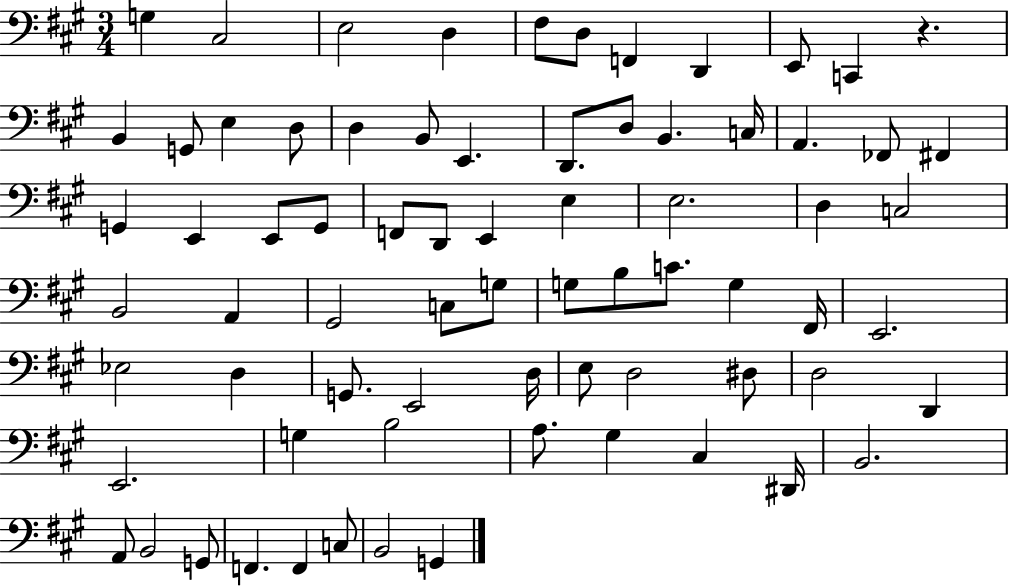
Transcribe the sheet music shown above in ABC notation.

X:1
T:
M:3/4
L:1/8
K:A clef=bass
=G,2 C,4 | E,4 D,2 | F, D, =F,,2 D,,2 | E,, =C,,2 z3 |
B,,2 =G,, E,2 D, | D,2 B,, E,,3 | D,,3/2 D, B,,3 =C,/2 | A,,3 _F,, ^F,,2 |
=G,,2 E,,2 E,, =G,, | =F,, D,, E,,2 E,2 | E,6 | D,2 =C,4 |
B,,4 A,,2 | G,,4 =C, =G, | =G, B, =C3/2 =G,2 F,,/2 | E,,6 |
_E,4 D,2 | =G,,3/2 E,,4 D,/2 | E, D,4 ^D, | D,4 D,,2 |
E,,6 | =G,2 B,4 | A,3/2 G,2 C,2 ^D,,/2 | B,,6 |
A,, B,,4 =G,, | =F,,3 =F,,2 =C, | B,,4 =G,,2 |]